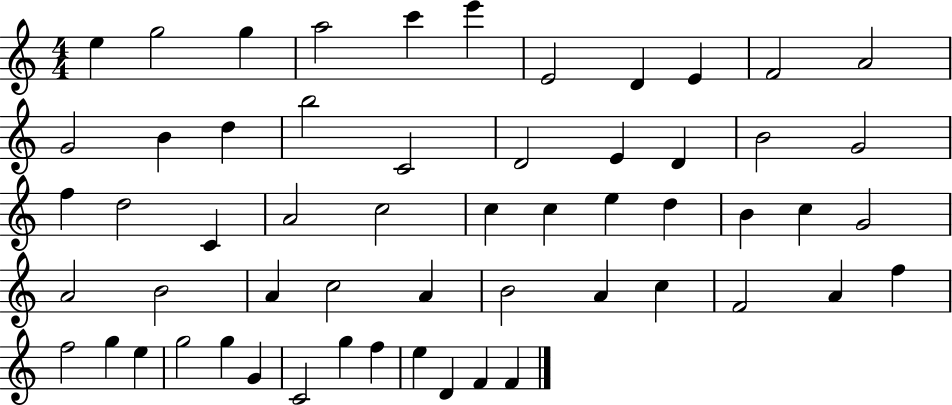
E5/q G5/h G5/q A5/h C6/q E6/q E4/h D4/q E4/q F4/h A4/h G4/h B4/q D5/q B5/h C4/h D4/h E4/q D4/q B4/h G4/h F5/q D5/h C4/q A4/h C5/h C5/q C5/q E5/q D5/q B4/q C5/q G4/h A4/h B4/h A4/q C5/h A4/q B4/h A4/q C5/q F4/h A4/q F5/q F5/h G5/q E5/q G5/h G5/q G4/q C4/h G5/q F5/q E5/q D4/q F4/q F4/q